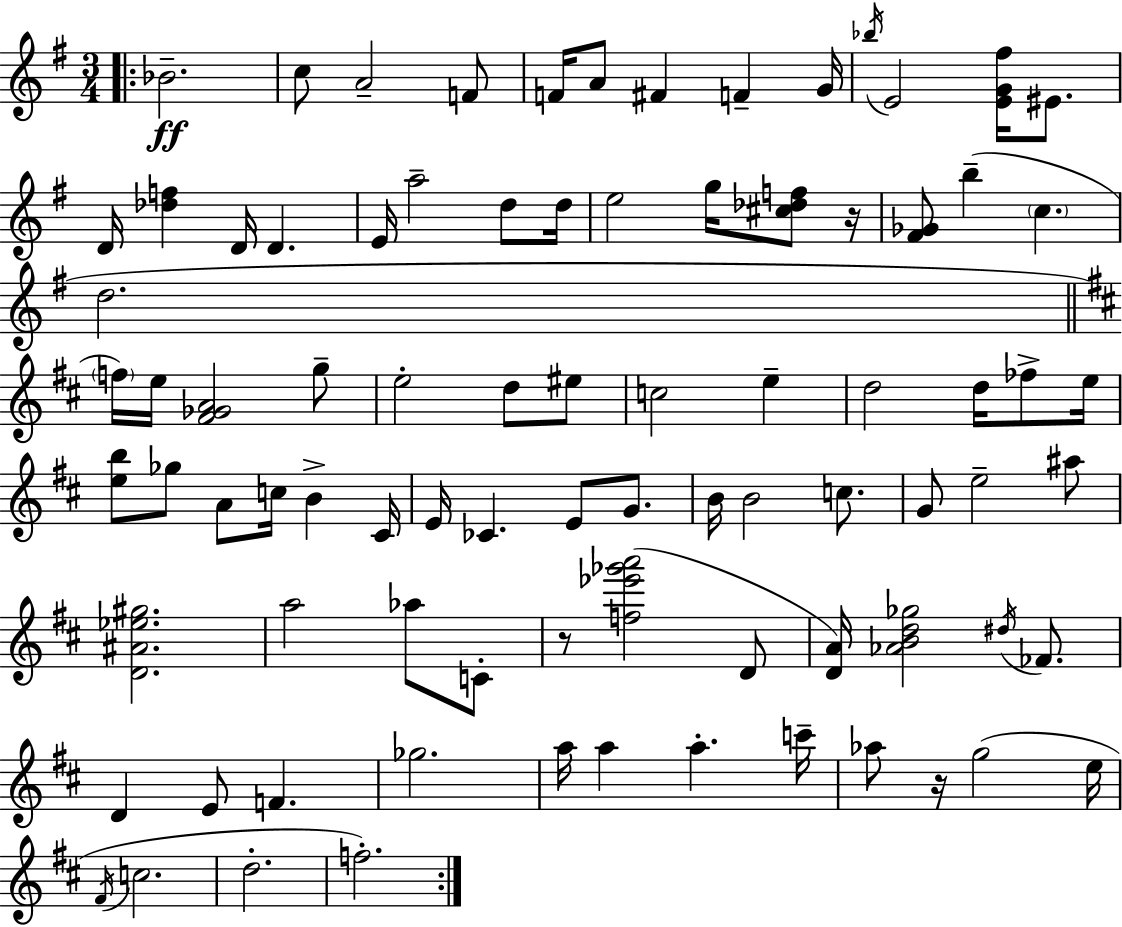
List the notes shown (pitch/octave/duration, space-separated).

Bb4/h. C5/e A4/h F4/e F4/s A4/e F#4/q F4/q G4/s {Bb5/s} E4/h [E4,G4,F#5]/s E#4/e. D4/s [Db5,F5]/q D4/s D4/q. E4/s A5/h D5/e D5/s E5/h G5/s [C#5,Db5,F5]/e R/s [F#4,Gb4]/e B5/q C5/q. D5/h. F5/s E5/s [F#4,Gb4,A4]/h G5/e E5/h D5/e E#5/e C5/h E5/q D5/h D5/s Fb5/e E5/s [E5,B5]/e Gb5/e A4/e C5/s B4/q C#4/s E4/s Cb4/q. E4/e G4/e. B4/s B4/h C5/e. G4/e E5/h A#5/e [D4,A#4,Eb5,G#5]/h. A5/h Ab5/e C4/e R/e [F5,Eb6,Gb6,A6]/h D4/e [D4,A4]/s [Ab4,B4,D5,Gb5]/h {D#5/s} Fb4/e. D4/q E4/e F4/q. Gb5/h. A5/s A5/q A5/q. C6/s Ab5/e R/s G5/h E5/s {F#4/s} C5/h. D5/h. F5/h.